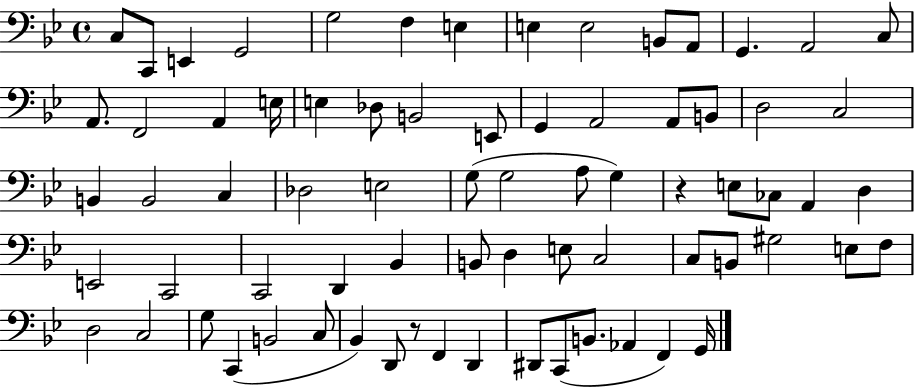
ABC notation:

X:1
T:
M:C
L:1/8
K:Bb clef=bass
C, C,, =E,,2 G,,4 | G,4 F,2 =E,2 | =E,2 =E,4 =B,, A,, | G,,3 A,,4 C, |
A,,3/2 F,,4 A,,2 =E,/2 | =E,2 _D, =B,,4 =E,, | G,,2 A,,4 A,, =B,, | D,4 C,4 |
=B,,2 =B,,4 C,2 | _D,4 =E,4 | (G, G,4 A, G,2) | z2 =E, _C, A,,2 D,2 |
=E,,4 C,,4 | C,,4 D,,2 B,,2 | =B,, D,2 =E, C,4 | C, =B,, ^G,4 =E, F, |
D,4 C,4 | G, (C,,2 =B,,4 C, | B,,2) D,, z F,,2 D,,2 | ^D,, (C,, =B,,3/2 _A,,2 F,,2) G,,/2 |]